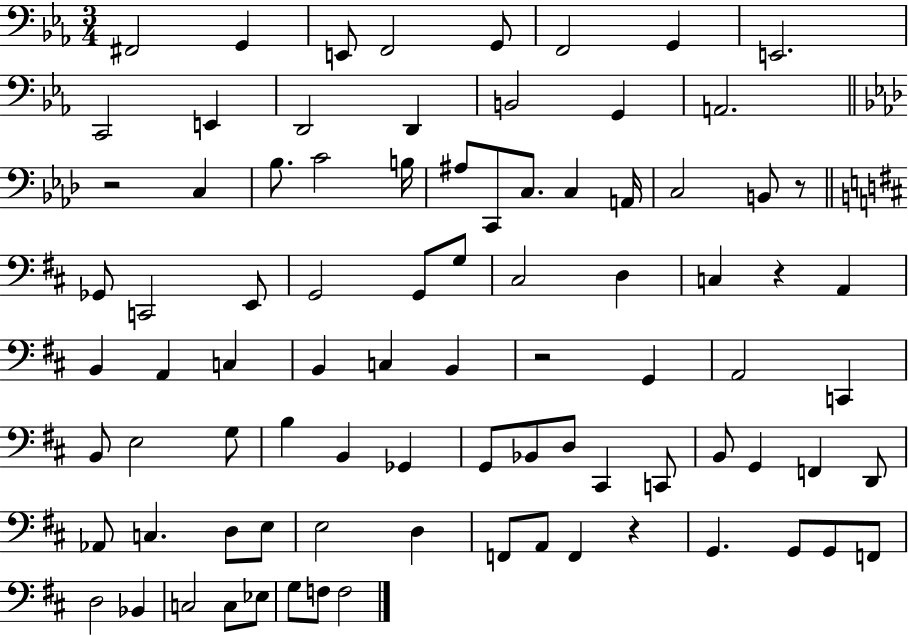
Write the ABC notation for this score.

X:1
T:
M:3/4
L:1/8
K:Eb clef=bass
^F,,4 G,,2 | =E,, F,,4 G,, | F,,4 G,,2 | =E,,6 |
C,,4 =E,,2 | D,,4 D,,2 | =B,,4 G,,2 | =A,,6 ||
K:Ab clef=bass
z4 C,2 | B,3/2 C4 =B,/2 | ^A, C,, C,3/2 C,2 =A,,/2 | C,4 =B,, z ||
K:Bm clef=bass
_G,, =C,,4 E,, | G,,4 G,, G, | C,4 D,2 | =C,2 z2 A,,2 |
B,,2 A,,2 =C,2 | B,,2 =C,2 B,,2 | z4 G,,2 | A,,4 =C,,2 |
B,, E,4 G, | B,2 B,,2 _G,,2 | G,, _B,, D, C,,2 =C,, | B,, G,,2 =F,,2 D,, |
_A,, =C,3 D, E, | E,4 D,2 | =F,, A,, =F,,2 z2 | G,,3 G,, G,, =F,, |
D,4 _B,,2 | =C,4 =C, _E, | G, =F, =F,4 |]